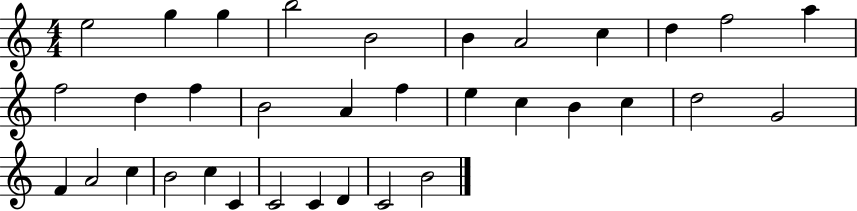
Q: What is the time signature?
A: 4/4